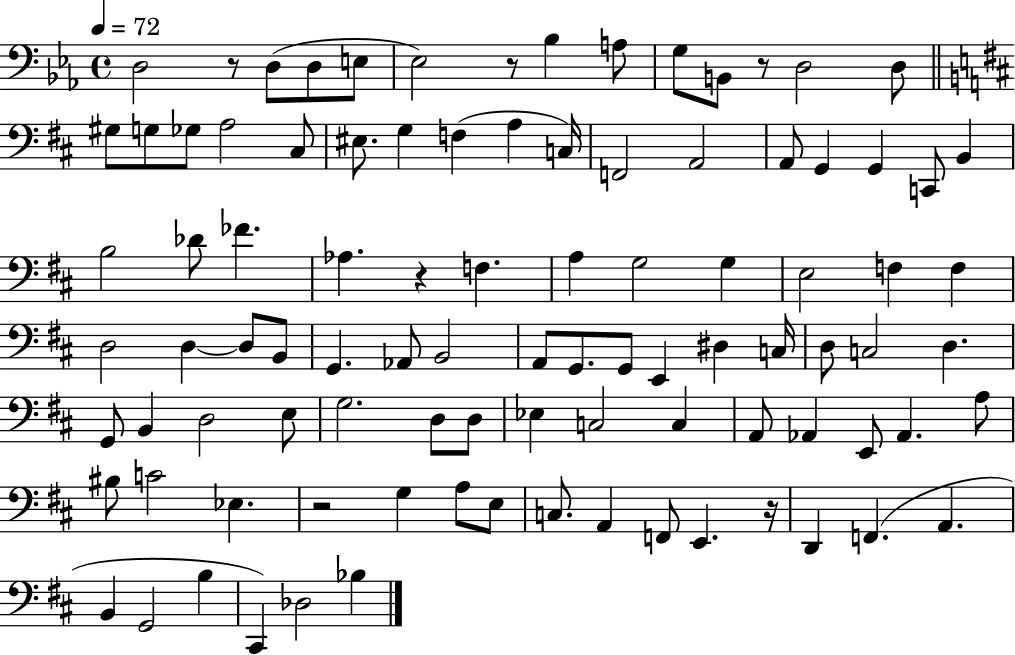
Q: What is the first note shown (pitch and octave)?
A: D3